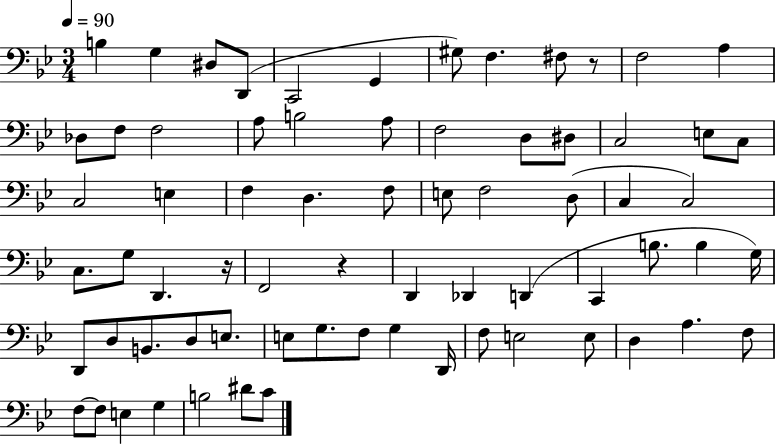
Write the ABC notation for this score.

X:1
T:
M:3/4
L:1/8
Q:1/4=90
K:Bb clef=bass
=B,2 G,2 ^D, (=D,, | C,,4 G,,2 | ^G,) F,3 ^F, z | F,4 A,2 |
_D, F, F,4 | A, =B,4 A, | F,4 D, ^D, | C,4 =E, C, |
C,4 =E,2 | F,2 D,3 F, | =E, F,4 (D, | C,2 C,4) |
C,3/2 G, D,,3 z/2 | F,,4 z2 | D,,2 _D,,2 (=D,,2 | C,,2 =B,3/2 =B,2 G,/2) |
D,, D, =B,,3/2 D, =E,3/2 | =E, G,3/2 F, G,2 D,,/2 | F, =E,4 =E, | D,2 A,3 F, |
F,- F, =E,2 G,2 | =B,4 ^D C |]